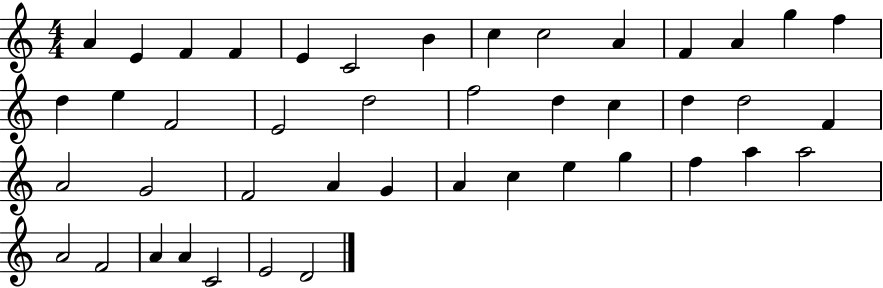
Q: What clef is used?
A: treble